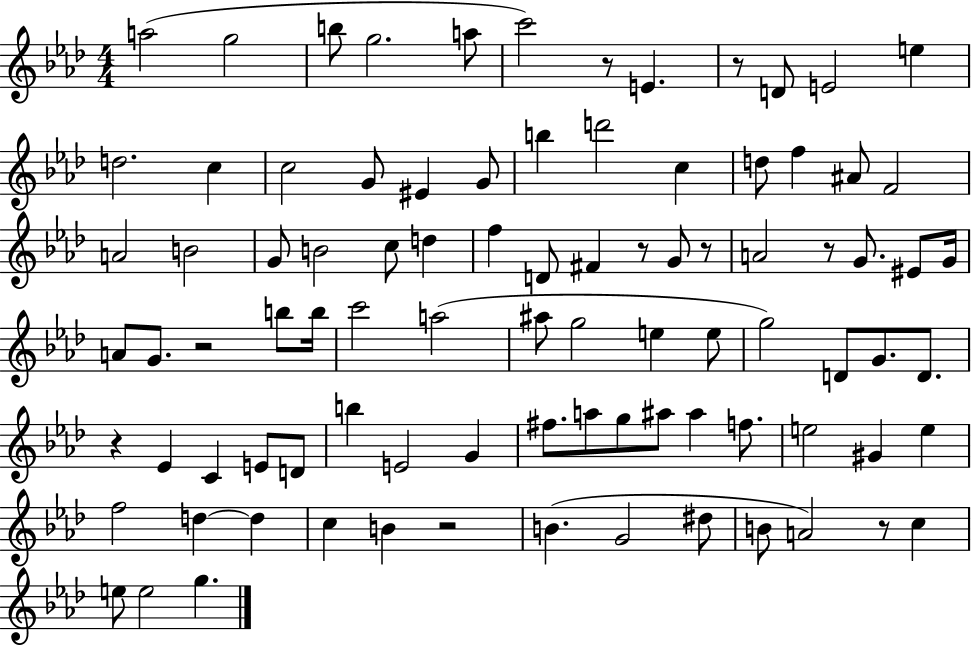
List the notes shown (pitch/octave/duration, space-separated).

A5/h G5/h B5/e G5/h. A5/e C6/h R/e E4/q. R/e D4/e E4/h E5/q D5/h. C5/q C5/h G4/e E#4/q G4/e B5/q D6/h C5/q D5/e F5/q A#4/e F4/h A4/h B4/h G4/e B4/h C5/e D5/q F5/q D4/e F#4/q R/e G4/e R/e A4/h R/e G4/e. E#4/e G4/s A4/e G4/e. R/h B5/e B5/s C6/h A5/h A#5/e G5/h E5/q E5/e G5/h D4/e G4/e. D4/e. R/q Eb4/q C4/q E4/e D4/e B5/q E4/h G4/q F#5/e. A5/e G5/e A#5/e A#5/q F5/e. E5/h G#4/q E5/q F5/h D5/q D5/q C5/q B4/q R/h B4/q. G4/h D#5/e B4/e A4/h R/e C5/q E5/e E5/h G5/q.